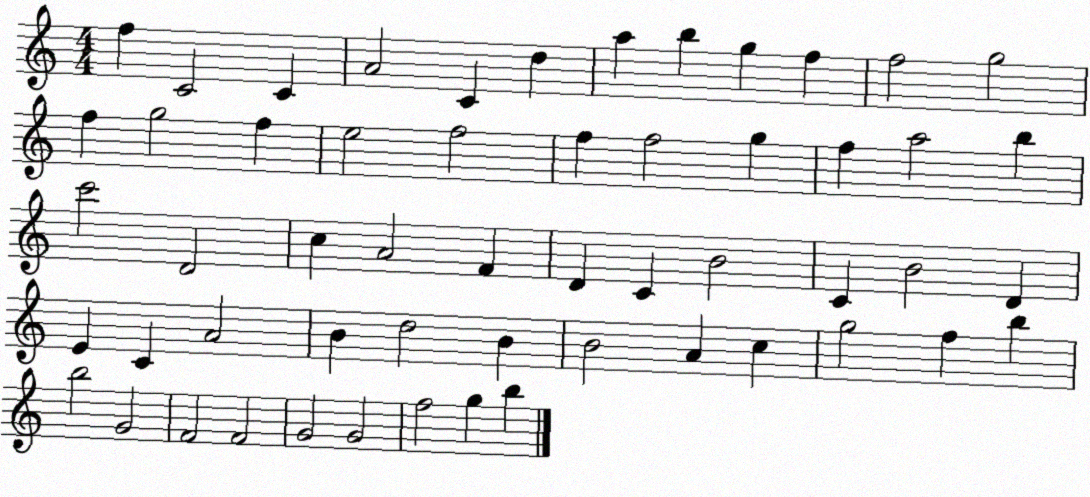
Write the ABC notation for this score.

X:1
T:
M:4/4
L:1/8
K:C
f2 C4 C2 | A4 C2 d2 | a2 b2 g2 f2 | f4 g4 |
f2 g4 f2 | e4 f4 | f2 f4 g2 | f2 a4 b2 |
c'4 D4 | c2 A4 F2 | D2 C2 B4 | C2 B4 D2 |
E2 C2 A4 | B2 d4 B2 | B4 A2 c2 | g4 f2 b2 |
b4 G4 | F4 F4 | G4 G4 | f4 g2 b2 |]